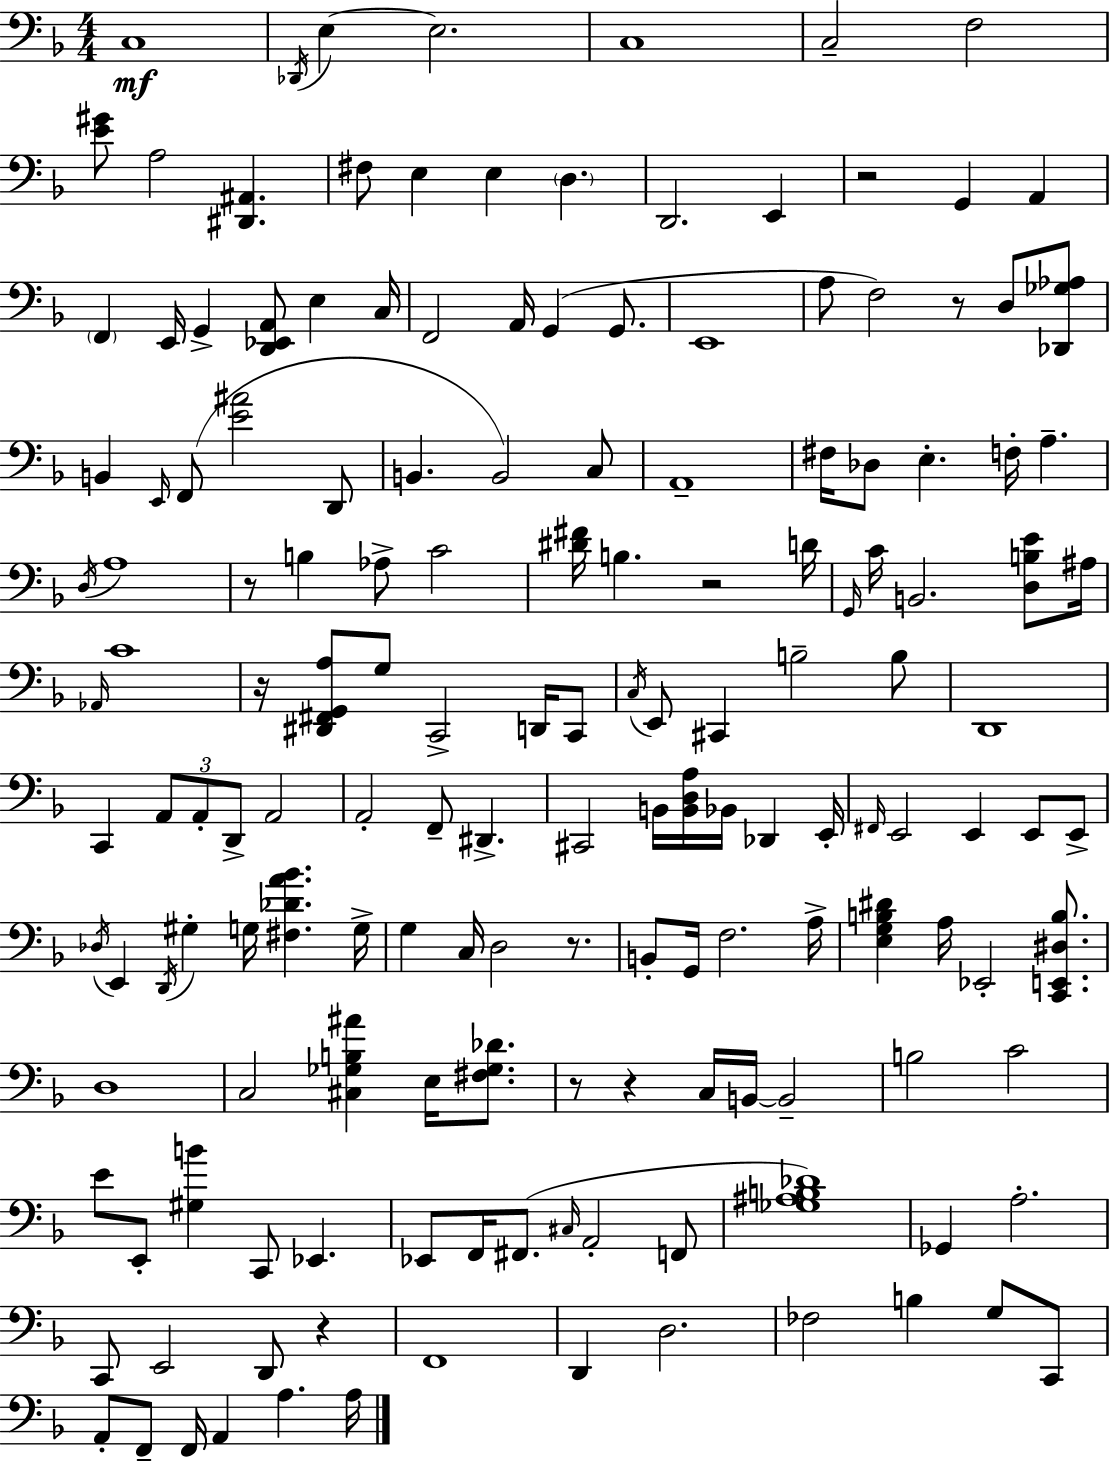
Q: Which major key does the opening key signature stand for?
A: F major